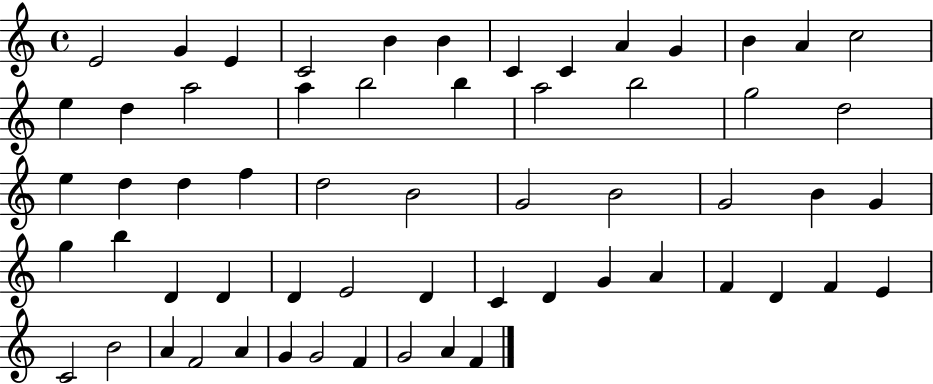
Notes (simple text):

E4/h G4/q E4/q C4/h B4/q B4/q C4/q C4/q A4/q G4/q B4/q A4/q C5/h E5/q D5/q A5/h A5/q B5/h B5/q A5/h B5/h G5/h D5/h E5/q D5/q D5/q F5/q D5/h B4/h G4/h B4/h G4/h B4/q G4/q G5/q B5/q D4/q D4/q D4/q E4/h D4/q C4/q D4/q G4/q A4/q F4/q D4/q F4/q E4/q C4/h B4/h A4/q F4/h A4/q G4/q G4/h F4/q G4/h A4/q F4/q